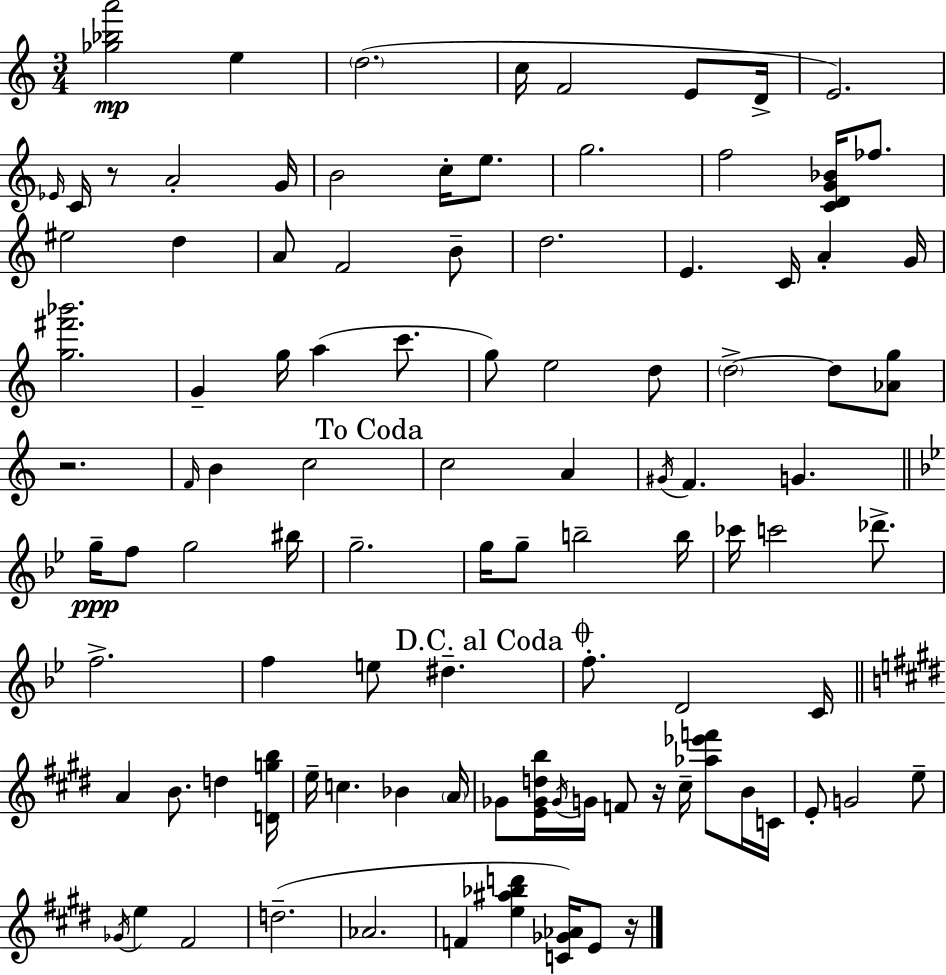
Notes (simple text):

[Gb5,Bb5,A6]/h E5/q D5/h. C5/s F4/h E4/e D4/s E4/h. {Eb4/s} C4/s R/e A4/h G4/s B4/h C5/s E5/e. G5/h. F5/h [C4,D4,G4,Bb4]/s Fb5/e. E#5/h D5/q A4/e F4/h B4/e D5/h. E4/q. C4/s A4/q G4/s [G5,F#6,Bb6]/h. G4/q G5/s A5/q C6/e. G5/e E5/h D5/e D5/h D5/e [Ab4,G5]/e R/h. {F4/s} B4/q C5/h C5/h A4/q {G#4/s} F4/q. G4/q. G5/s F5/e G5/h B#5/s G5/h. G5/s G5/e B5/h B5/s Cb6/s C6/h Db6/e. F5/h. F5/q E5/e D#5/q. F5/e. D4/h C4/s A4/q B4/e. D5/q [D4,G5,B5]/s E5/s C5/q. Bb4/q A4/s Gb4/e [E4,Gb4,D5,B5]/s {Gb4/s} G4/s F4/e R/s C#5/s [Ab5,Eb6,F6]/e B4/s C4/s E4/e G4/h E5/e {Gb4/s} E5/q F#4/h D5/h. Ab4/h. F4/q [E5,A#5,Bb5,D6]/q [C4,Gb4,Ab4]/s E4/e R/s